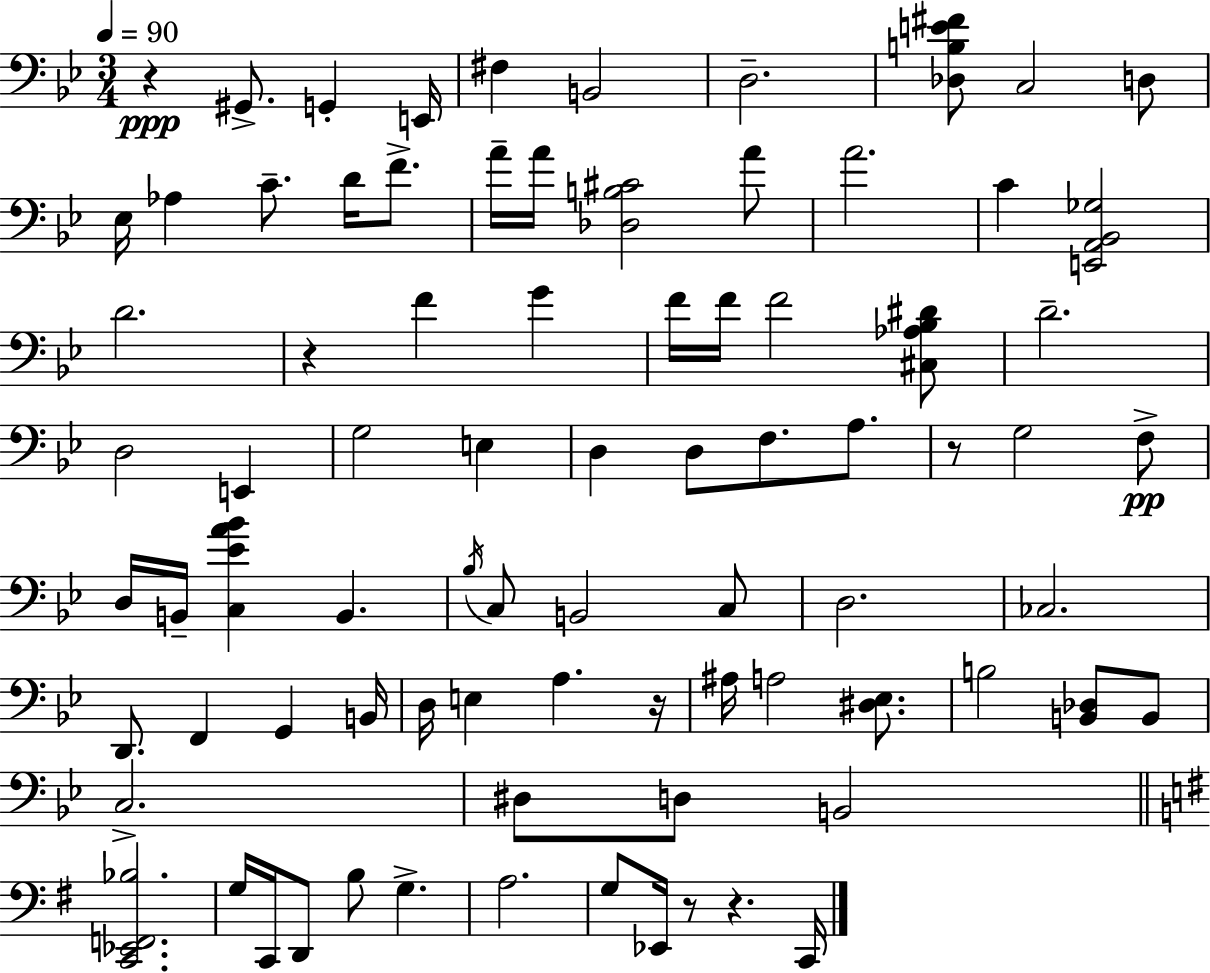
X:1
T:
M:3/4
L:1/8
Q:1/4=90
K:Gm clef=bass
!ppp!z2 !accent!^G,,3/2 .=G,,2 =E,,/2 | ^F,2 =B,,4 | !tenuto!D,6 | [_D,=B,=E^F] C,4 =D, |
E,/2 _A,2 !tenuto!C3/2 D/2 !accent!F3/2 | !tenuto!A/2 A/2 [_D,=B,^C]4 A | A6 | C2 [=E,,A,,B,,_G,]4 |
D6 | z2 F2 G2 | F/2 F/2 F4 [^C,_A,B,^D] | !tenuto!D6 |
D,4 =E,,2 | G,4 =E,2 | D,2 D, F,3/2 A,3/2 | z G,4 !pp!!accent!F, |
D,/2 !tenuto!=B,,/2 [C,EA_B]2 =B,,3 | {/B,/2} C, =B,,4 C, | D,6 | _C,6 |
D,,3/2 F,,2 G,,2 =B,,/2 | D,/2 =E,2 A,3 z/2 | ^A,/2 =A,4 [^D,E,]3/2 | =B,4 [=B,,_D,] =B,, |
!accent!C,6 | ^D, =D, =B,,4 ||
K:G clef=bass
[C,,_E,,=F,,_B,]6 | G,/2 C,,/2 D,, B, !accent!G,3 | A,6 | G, _E,,/2 z z3 C,,/2 |]